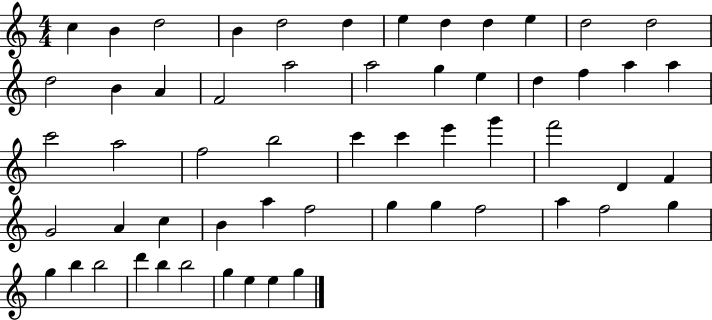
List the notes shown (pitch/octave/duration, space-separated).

C5/q B4/q D5/h B4/q D5/h D5/q E5/q D5/q D5/q E5/q D5/h D5/h D5/h B4/q A4/q F4/h A5/h A5/h G5/q E5/q D5/q F5/q A5/q A5/q C6/h A5/h F5/h B5/h C6/q C6/q E6/q G6/q F6/h D4/q F4/q G4/h A4/q C5/q B4/q A5/q F5/h G5/q G5/q F5/h A5/q F5/h G5/q G5/q B5/q B5/h D6/q B5/q B5/h G5/q E5/q E5/q G5/q